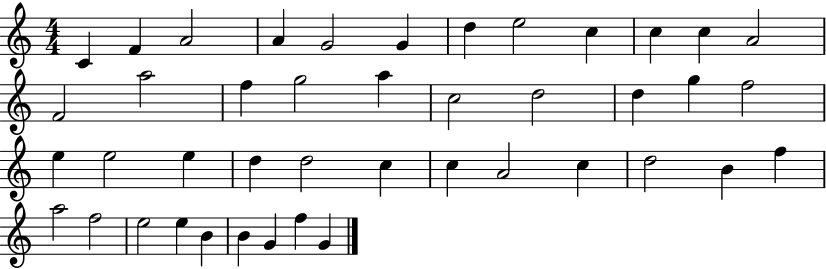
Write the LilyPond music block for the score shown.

{
  \clef treble
  \numericTimeSignature
  \time 4/4
  \key c \major
  c'4 f'4 a'2 | a'4 g'2 g'4 | d''4 e''2 c''4 | c''4 c''4 a'2 | \break f'2 a''2 | f''4 g''2 a''4 | c''2 d''2 | d''4 g''4 f''2 | \break e''4 e''2 e''4 | d''4 d''2 c''4 | c''4 a'2 c''4 | d''2 b'4 f''4 | \break a''2 f''2 | e''2 e''4 b'4 | b'4 g'4 f''4 g'4 | \bar "|."
}